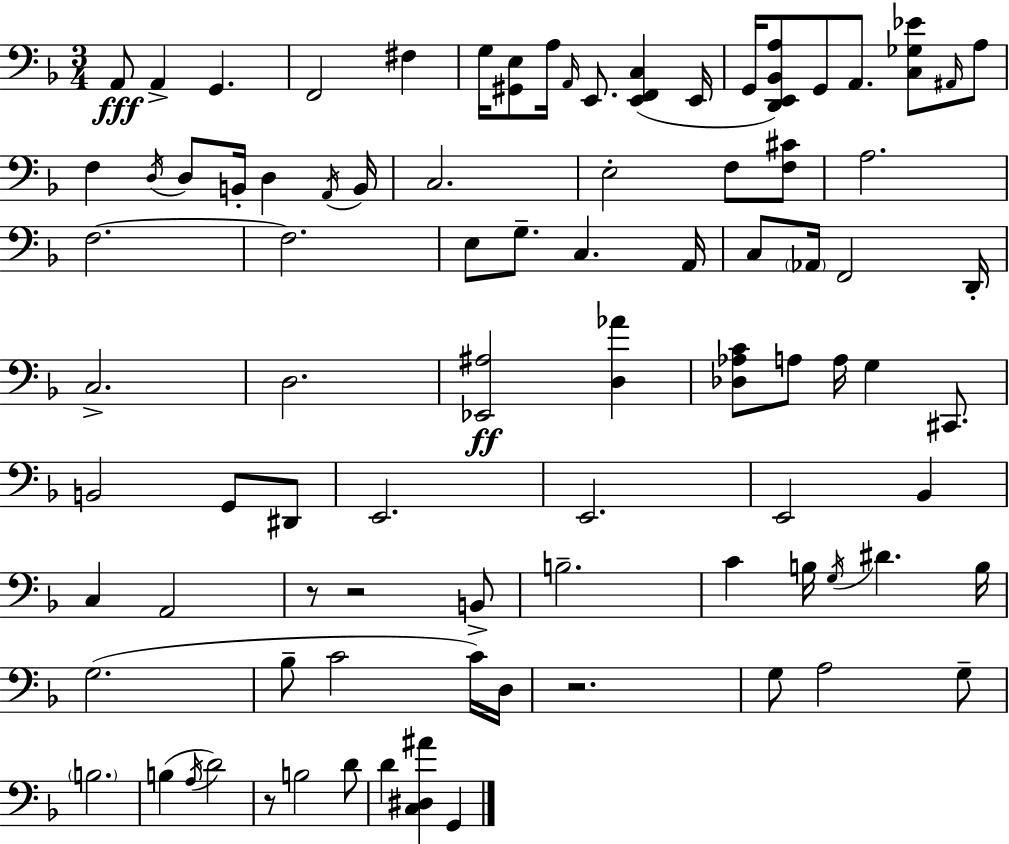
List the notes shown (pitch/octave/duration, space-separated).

A2/e A2/q G2/q. F2/h F#3/q G3/s [G#2,E3]/e A3/s {A2/s} E2/e. [E2,F2,C3]/q E2/s G2/s [D2,E2,Bb2,A3]/e G2/e A2/e. [C3,Gb3,Eb4]/e {A#2/s} A3/e F3/q {D3/s} D3/e B2/s D3/q {A2/s} B2/s C3/h. E3/h F3/e [F3,C#4]/e A3/h. F3/h. F3/h. E3/e G3/e. C3/q. A2/s C3/e Ab2/s F2/h D2/s C3/h. D3/h. [Eb2,A#3]/h [D3,Ab4]/q [Db3,Ab3,C4]/e A3/e A3/s G3/q C#2/e. B2/h G2/e D#2/e E2/h. E2/h. E2/h Bb2/q C3/q A2/h R/e R/h B2/e B3/h. C4/q B3/s {G3/s} D#4/q. B3/s G3/h. Bb3/e C4/h C4/s D3/s R/h. G3/e A3/h G3/e B3/h. B3/q {A3/s} D4/h R/e B3/h D4/e D4/q [C3,D#3,A#4]/q G2/q